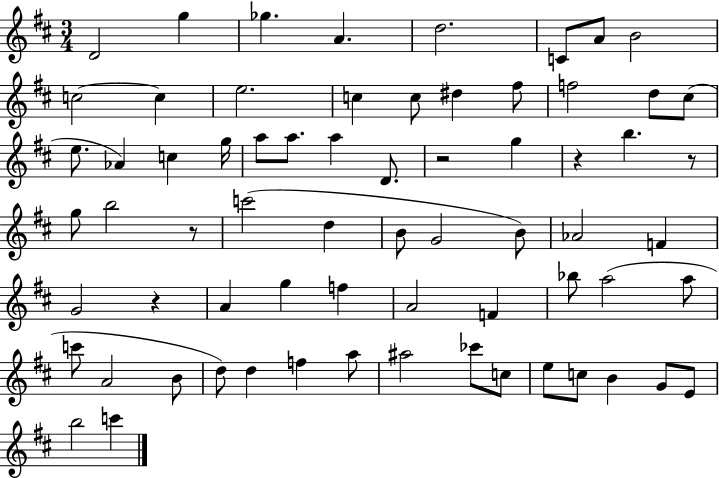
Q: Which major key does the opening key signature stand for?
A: D major